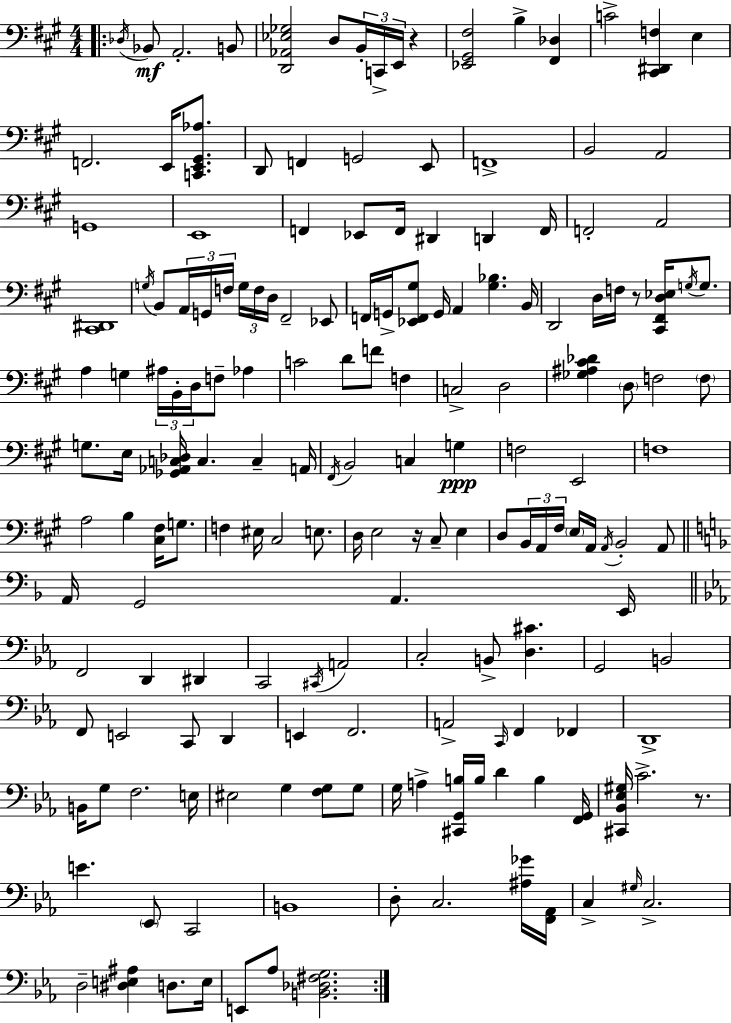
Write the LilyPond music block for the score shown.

{
  \clef bass
  \numericTimeSignature
  \time 4/4
  \key a \major
  \repeat volta 2 { \bar ".|:" \acciaccatura { des16 }\mf bes,8 a,2.-. b,8 | <d, aes, ees ges>2 d8 \tuplet 3/2 { b,16-. c,16-> e,16 } r4 | <ees, gis, fis>2 b4-> <fis, des>4 | c'2-> <cis, dis, f>4 e4 | \break f,2. e,16 <c, e, gis, aes>8. | d,8 f,4 g,2 e,8 | f,1-> | b,2 a,2 | \break g,1 | e,1 | f,4 ees,8 f,16 dis,4 d,4 f,16 | f,2-. a,2 | \break <cis, dis,>1 | \acciaccatura { g16 } b,8 \tuplet 3/2 { a,16 g,16 f16 } \tuplet 3/2 { g16 f16 d16 } fis,2-- ees,8 | f,16 g,16-> <ees, f, gis>8 g,16 a,4 <gis bes>4. b,16 | d,2 d16 f16 r8 <cis, fis, d ees>16 \acciaccatura { g16 } g8. | \break a4 g4 \tuplet 3/2 { ais16 b,16-. d16 } f8-- aes4 | c'2 d'8 f'8 f4 | c2-> d2 | <ges ais cis' des'>4 \parenthesize d8 f2 \parenthesize f8 | \break g8. e16 <ges, aes, c des>16 c4. c4-- a,16 | \acciaccatura { fis,16 } b,2 c4 g4\ppp | f2 e,2 | f1 | \break a2 b4 <cis fis>16 g8. | f4 eis16 cis2 e8. | d16 e2 r16 cis8-- e4 | d8 \tuplet 3/2 { b,16 a,16 fis16 } \parenthesize e16 a,16 \acciaccatura { a,16 } b,2-. a,8 | \break \bar "||" \break \key d \minor a,16 g,2 a,4. e,16 | \bar "||" \break \key ees \major f,2 d,4 dis,4 | c,2 \acciaccatura { cis,16 } a,2 | c2-. b,8-> <d cis'>4. | g,2 b,2 | \break f,8 e,2 c,8 d,4 | e,4 f,2. | a,2-> \grace { c,16 } f,4 fes,4 | d,1-> | \break b,16 g8 f2. e16 | eis2 g4 <f g>8 g8 | g16 a4-> <cis, g, b>16 b16 d'4 b4 <f, g,>16 | <cis, bes, ees gis>16 c'2.-> r8. | \break e'4. \parenthesize ees,8 c,2 | b,1 | d8-. c2. <ais ges'>16 <f, aes,>16 | c4-> \grace { gis16 } c2.-> | \break d2-- <dis e ais>4 d8. e16 | e,8 aes8 <b, des fis g>2. | }
}